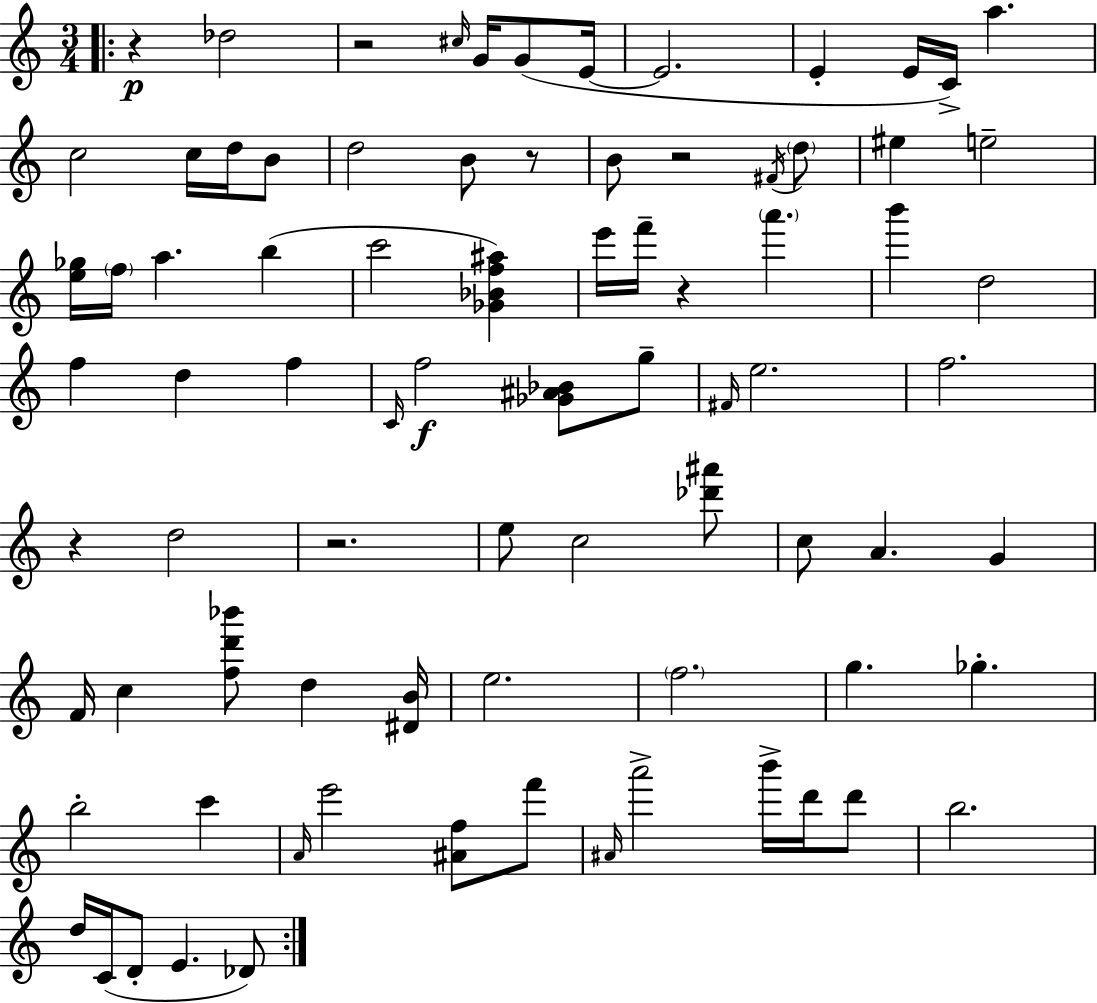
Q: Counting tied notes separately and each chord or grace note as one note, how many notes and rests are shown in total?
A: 82